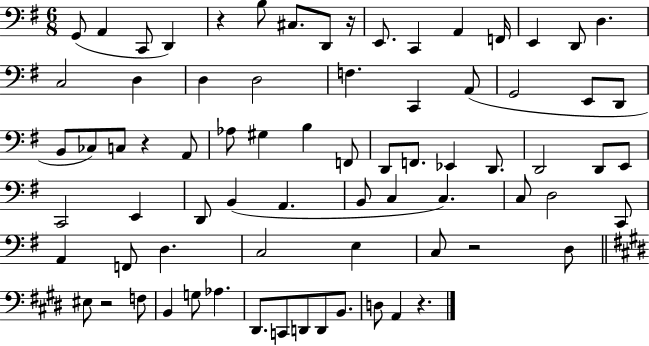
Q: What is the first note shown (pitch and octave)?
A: G2